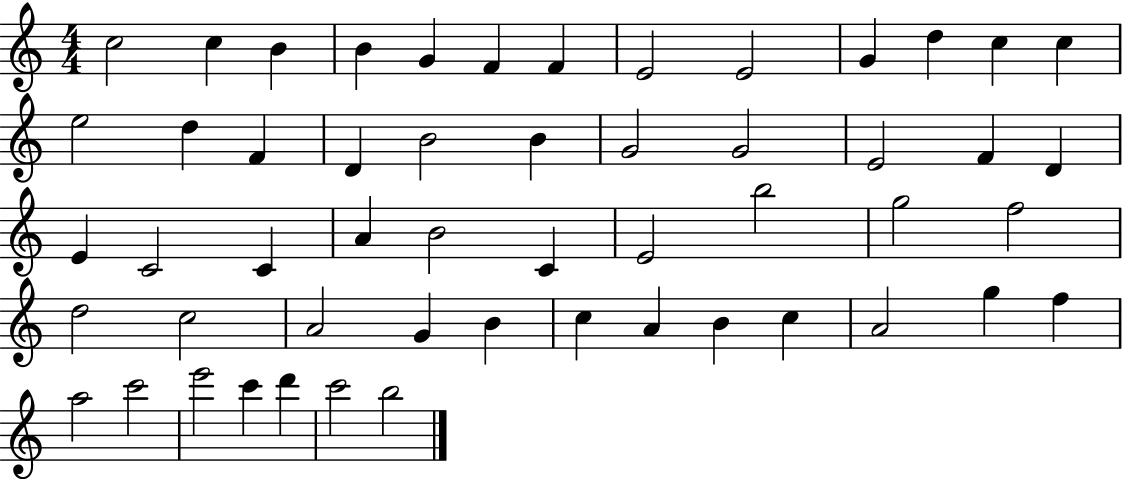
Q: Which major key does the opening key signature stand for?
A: C major